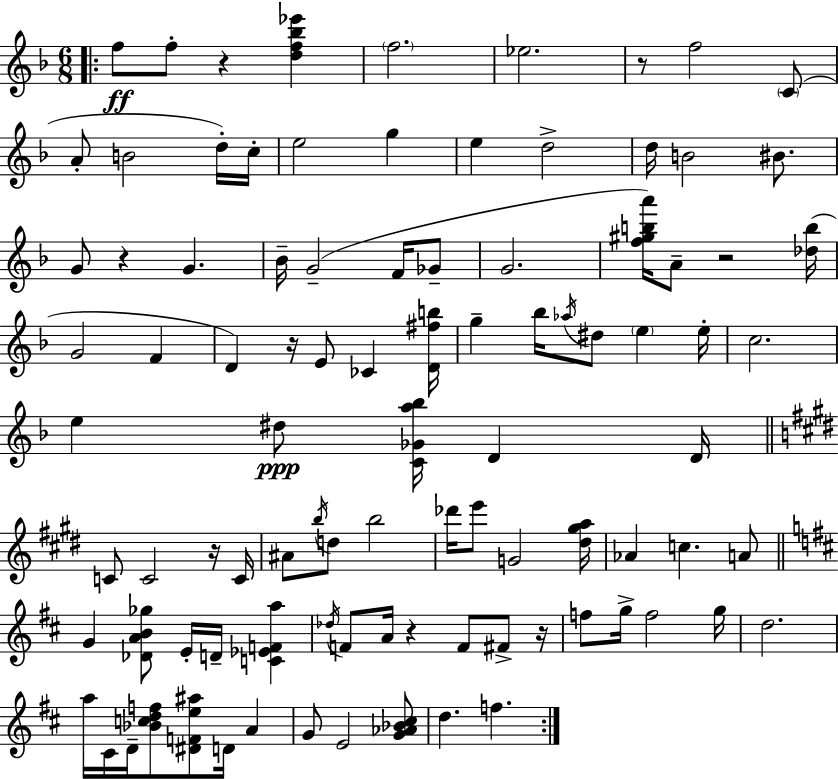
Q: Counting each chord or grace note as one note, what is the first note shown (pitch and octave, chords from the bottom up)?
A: F5